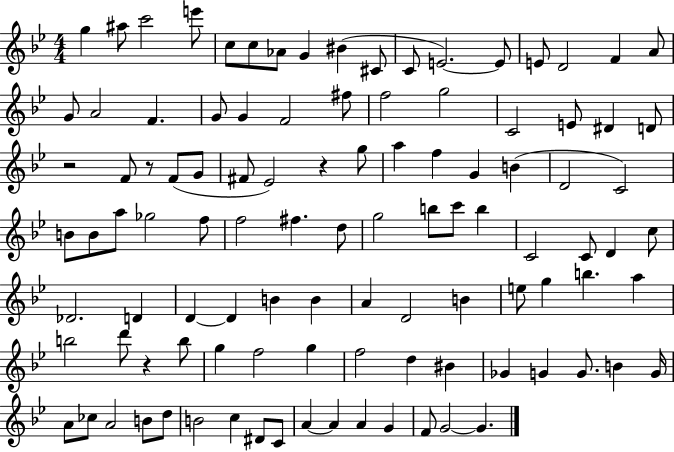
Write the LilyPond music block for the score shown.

{
  \clef treble
  \numericTimeSignature
  \time 4/4
  \key bes \major
  g''4 ais''8 c'''2 e'''8 | c''8 c''8 aes'8 g'4 bis'4( cis'8 | c'8 e'2.~) e'8 | e'8 d'2 f'4 a'8 | \break g'8 a'2 f'4. | g'8 g'4 f'2 fis''8 | f''2 g''2 | c'2 e'8 dis'4 d'8 | \break r2 f'8 r8 f'8( g'8 | fis'8 ees'2) r4 g''8 | a''4 f''4 g'4 b'4( | d'2 c'2) | \break b'8 b'8 a''8 ges''2 f''8 | f''2 fis''4. d''8 | g''2 b''8 c'''8 b''4 | c'2 c'8 d'4 c''8 | \break des'2. d'4 | d'4~ d'4 b'4 b'4 | a'4 d'2 b'4 | e''8 g''4 b''4. a''4 | \break b''2 d'''8 r4 b''8 | g''4 f''2 g''4 | f''2 d''4 bis'4 | ges'4 g'4 g'8. b'4 g'16 | \break a'8 ces''8 a'2 b'8 d''8 | b'2 c''4 dis'8 c'8 | a'4~ a'4 a'4 g'4 | f'8 g'2~ g'4. | \break \bar "|."
}